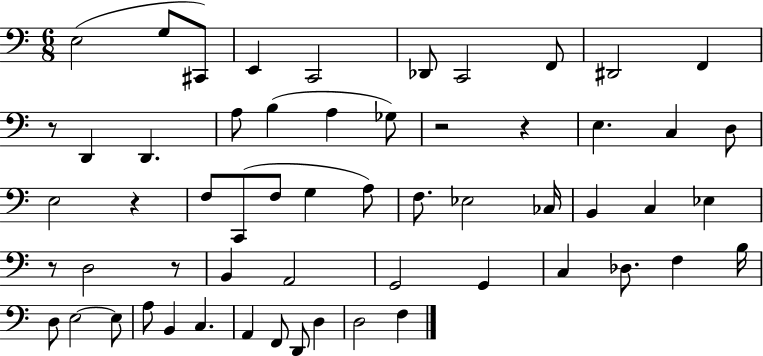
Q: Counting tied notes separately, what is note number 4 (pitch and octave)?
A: E2